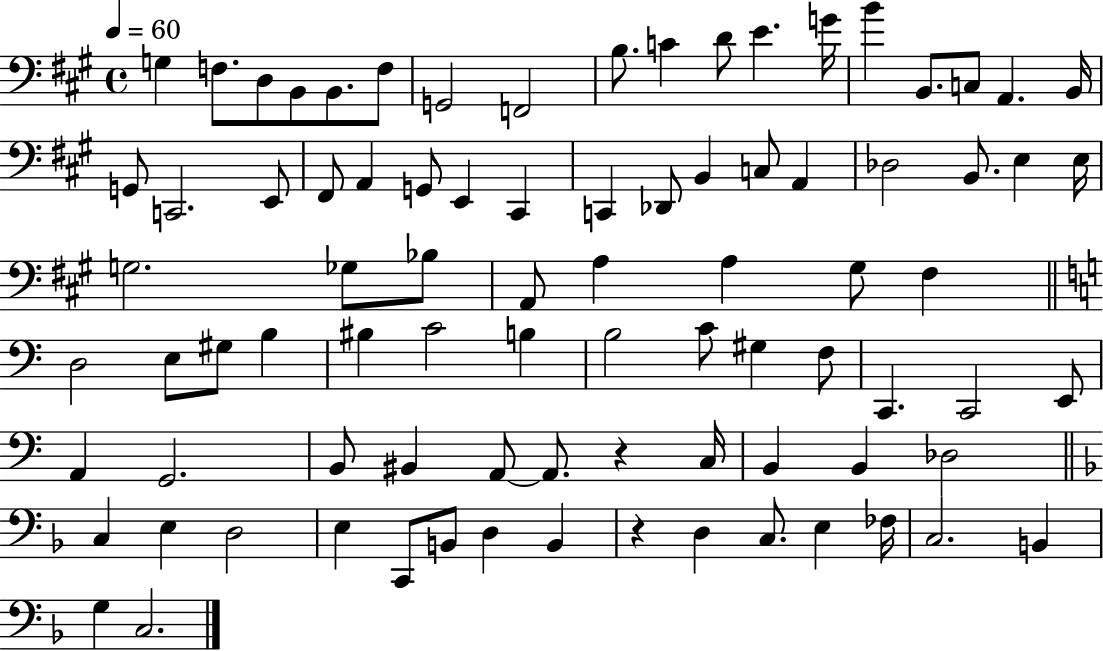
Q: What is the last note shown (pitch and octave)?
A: C3